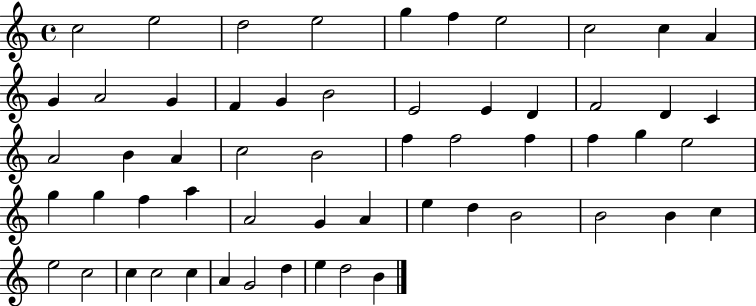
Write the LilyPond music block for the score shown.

{
  \clef treble
  \time 4/4
  \defaultTimeSignature
  \key c \major
  c''2 e''2 | d''2 e''2 | g''4 f''4 e''2 | c''2 c''4 a'4 | \break g'4 a'2 g'4 | f'4 g'4 b'2 | e'2 e'4 d'4 | f'2 d'4 c'4 | \break a'2 b'4 a'4 | c''2 b'2 | f''4 f''2 f''4 | f''4 g''4 e''2 | \break g''4 g''4 f''4 a''4 | a'2 g'4 a'4 | e''4 d''4 b'2 | b'2 b'4 c''4 | \break e''2 c''2 | c''4 c''2 c''4 | a'4 g'2 d''4 | e''4 d''2 b'4 | \break \bar "|."
}